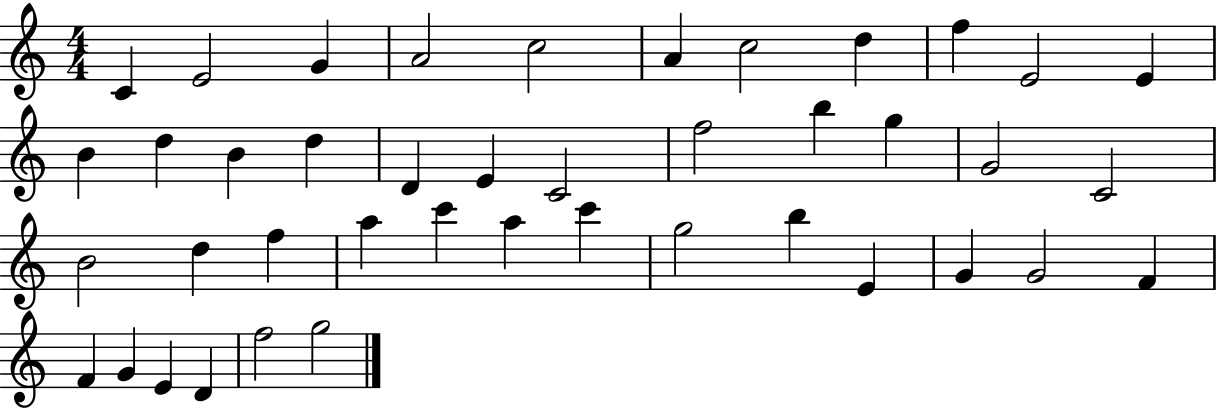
C4/q E4/h G4/q A4/h C5/h A4/q C5/h D5/q F5/q E4/h E4/q B4/q D5/q B4/q D5/q D4/q E4/q C4/h F5/h B5/q G5/q G4/h C4/h B4/h D5/q F5/q A5/q C6/q A5/q C6/q G5/h B5/q E4/q G4/q G4/h F4/q F4/q G4/q E4/q D4/q F5/h G5/h